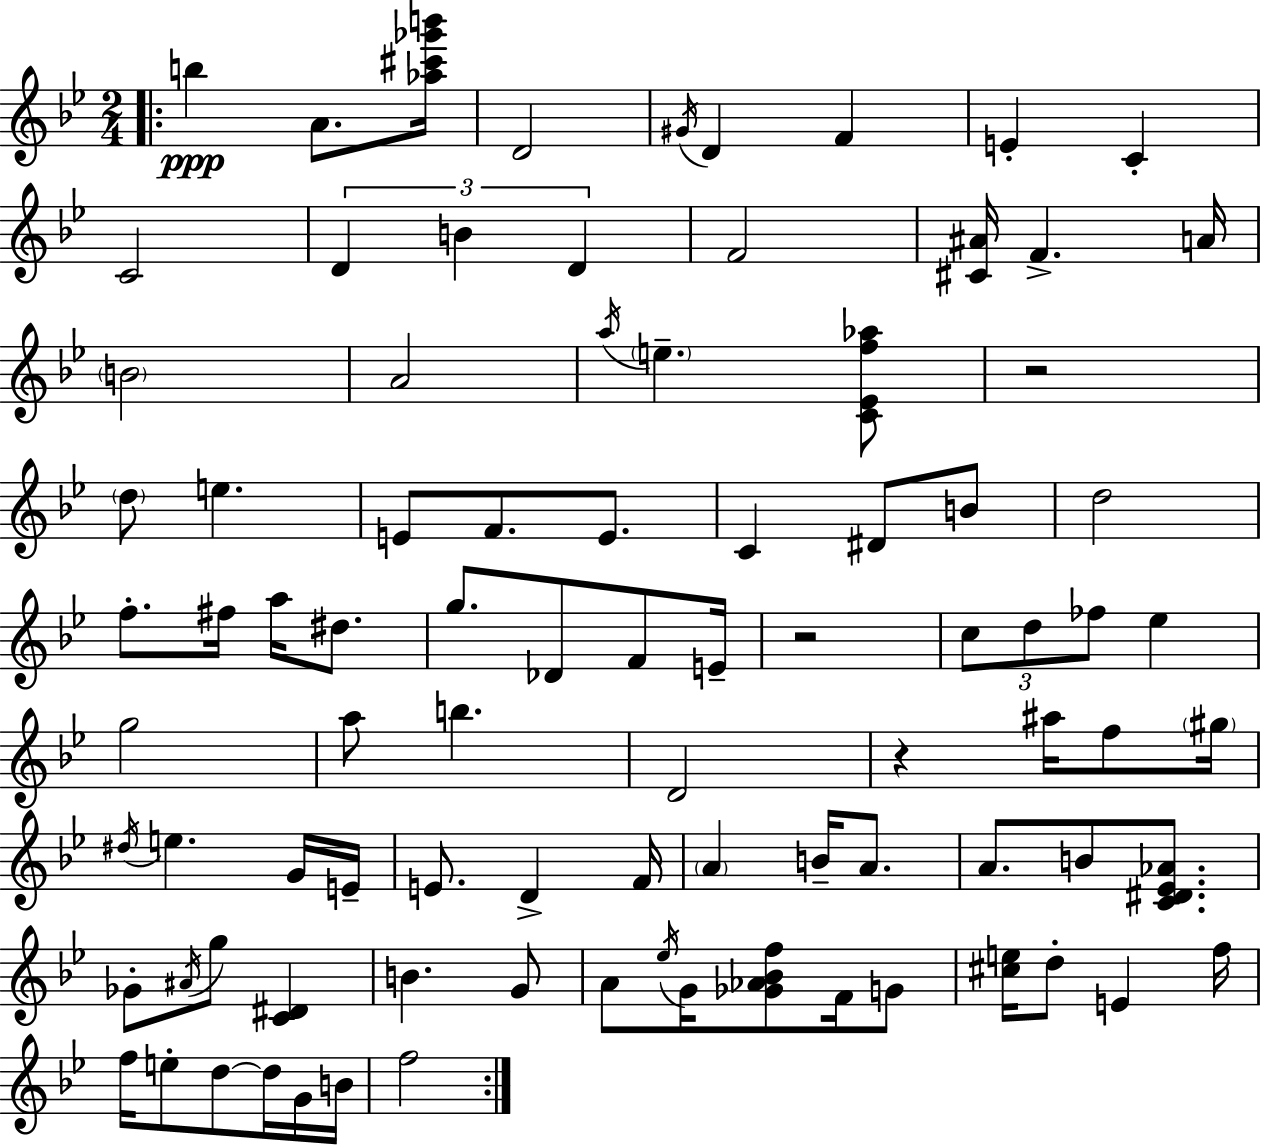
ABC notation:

X:1
T:
M:2/4
L:1/8
K:Gm
|: !ppp!=b2 A3/2 [_a^c'_g'=b']/2 | D4 | {/^G/2} D2 F2 | .=E2 .C2 |
C4 | (3D2 =B2 D2 | F4 | [^C^A]/2 !accent!F3 =A/2 |
=B4 | A4 | {/a/2} !tenuto!=e3 [C_Ef_a] | z4 |
d =e3 | =E F3/2 =E3/2 | C2 ^D =B | d4 |
.f3/2 ^f/2 a/2 ^d3/2 | g3/2 _D F !tenuto!=E/2 | z4 | (3c d _f e2 |
g4 | a =b3 | D4 | z2 ^a/2 f ^g/2 |
{/^d/2} =e3 G/2 !tenuto!=E/2 | =E3/2 !accent!D2 F/2 | A2 !tenuto!=B/2 A3/2 | A3/2 =B [C^DE_A]3/2 |
._G {/^A/2} =g [C^D]2 | =B3 G | A {/e/2} G/2 [_G_ABf] F/2 =G | [^c=e]/2 .d =E2 f/2 |
f/2 .=e d- d/2 G/2 =B/2 | f4 :|